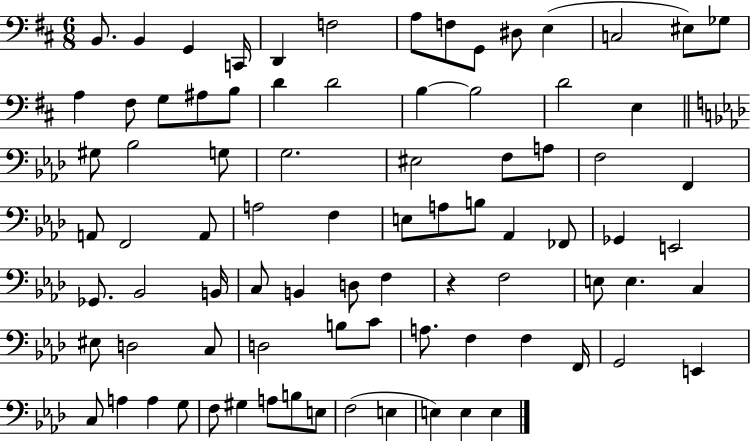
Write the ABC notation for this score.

X:1
T:
M:6/8
L:1/8
K:D clef=bass
B,,3/2 B,,2 G,,2 =C,,/2 | D,,2 =F,4 | A, =F, G,, ^D, (E,2 | =C,4 ^E,) _G, |
A,2 F, G, ^A, B, | D2 D4 | B,2- B,4 | D4 E,2 ||
K:Fm clef=bass
^G, B,4 =G, | G,6 | ^E,4 F, =A, | F,4 F,,2 |
=A,, F,,4 =A,, | =A,4 F,2 | =E, =A, =B, _A,,2 _F,, | _G,,2 =E,,4 |
_G,,3/2 B,,4 =B,,/2 | C, =B,,2 =D, F,2 | z2 F,4 | =E, =E,3 C,2 |
^E, =D,4 C, | =D,4 =B, C | =A,3/2 F,2 F,2 F,,/2 | G,,4 =E,,2 |
C, =A,2 =A,2 G, | F, ^G,2 =A, =B, =E, | (F,4 =E,2 | =E,2) =E,2 =E,2 |]